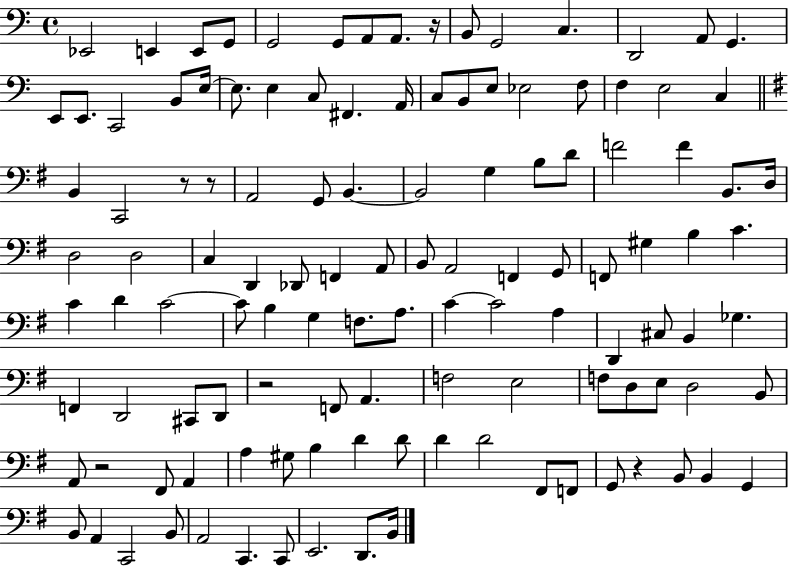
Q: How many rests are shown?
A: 6